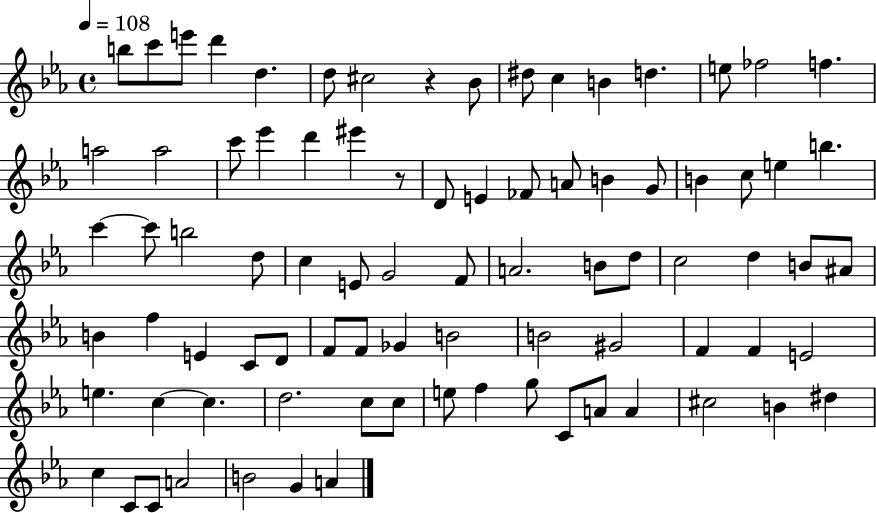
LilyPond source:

{
  \clef treble
  \time 4/4
  \defaultTimeSignature
  \key ees \major
  \tempo 4 = 108
  b''8 c'''8 e'''8 d'''4 d''4. | d''8 cis''2 r4 bes'8 | dis''8 c''4 b'4 d''4. | e''8 fes''2 f''4. | \break a''2 a''2 | c'''8 ees'''4 d'''4 eis'''4 r8 | d'8 e'4 fes'8 a'8 b'4 g'8 | b'4 c''8 e''4 b''4. | \break c'''4~ c'''8 b''2 d''8 | c''4 e'8 g'2 f'8 | a'2. b'8 d''8 | c''2 d''4 b'8 ais'8 | \break b'4 f''4 e'4 c'8 d'8 | f'8 f'8 ges'4 b'2 | b'2 gis'2 | f'4 f'4 e'2 | \break e''4. c''4~ c''4. | d''2. c''8 c''8 | e''8 f''4 g''8 c'8 a'8 a'4 | cis''2 b'4 dis''4 | \break c''4 c'8 c'8 a'2 | b'2 g'4 a'4 | \bar "|."
}